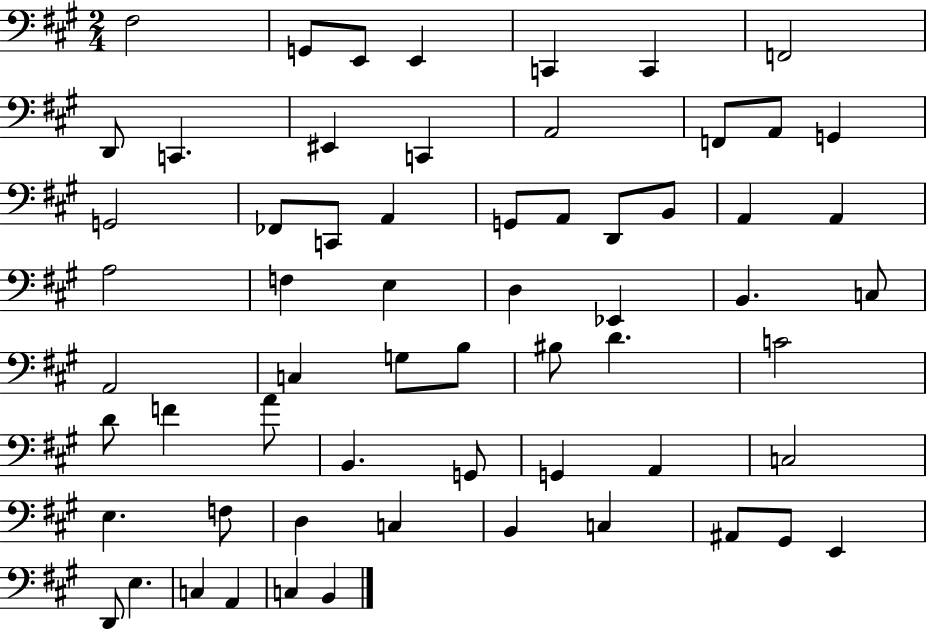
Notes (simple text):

F#3/h G2/e E2/e E2/q C2/q C2/q F2/h D2/e C2/q. E#2/q C2/q A2/h F2/e A2/e G2/q G2/h Fb2/e C2/e A2/q G2/e A2/e D2/e B2/e A2/q A2/q A3/h F3/q E3/q D3/q Eb2/q B2/q. C3/e A2/h C3/q G3/e B3/e B#3/e D4/q. C4/h D4/e F4/q A4/e B2/q. G2/e G2/q A2/q C3/h E3/q. F3/e D3/q C3/q B2/q C3/q A#2/e G#2/e E2/q D2/e E3/q. C3/q A2/q C3/q B2/q